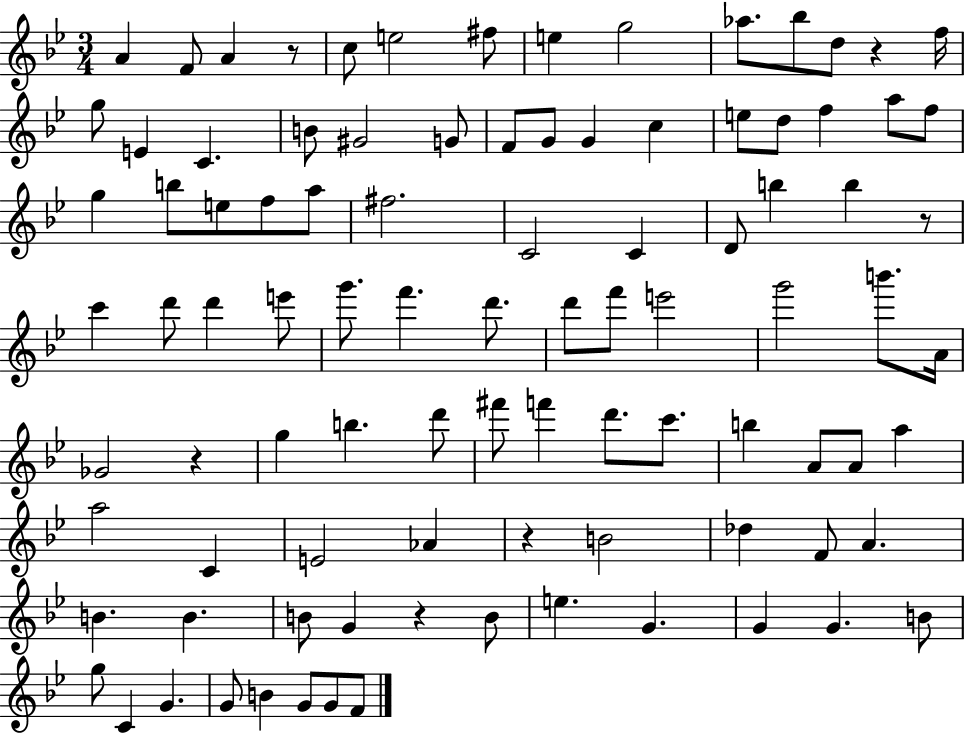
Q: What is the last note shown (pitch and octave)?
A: F4